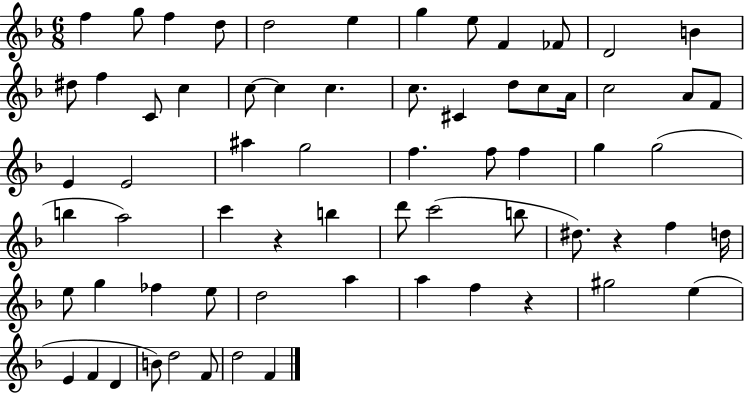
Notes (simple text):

F5/q G5/e F5/q D5/e D5/h E5/q G5/q E5/e F4/q Fb4/e D4/h B4/q D#5/e F5/q C4/e C5/q C5/e C5/q C5/q. C5/e. C#4/q D5/e C5/e A4/s C5/h A4/e F4/e E4/q E4/h A#5/q G5/h F5/q. F5/e F5/q G5/q G5/h B5/q A5/h C6/q R/q B5/q D6/e C6/h B5/e D#5/e. R/q F5/q D5/s E5/e G5/q Fb5/q E5/e D5/h A5/q A5/q F5/q R/q G#5/h E5/q E4/q F4/q D4/q B4/e D5/h F4/e D5/h F4/q